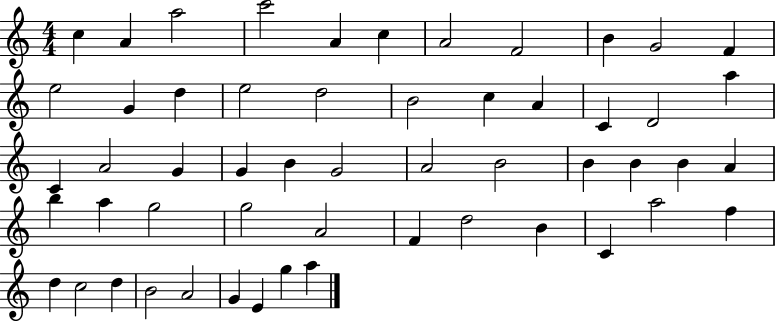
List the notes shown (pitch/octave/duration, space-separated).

C5/q A4/q A5/h C6/h A4/q C5/q A4/h F4/h B4/q G4/h F4/q E5/h G4/q D5/q E5/h D5/h B4/h C5/q A4/q C4/q D4/h A5/q C4/q A4/h G4/q G4/q B4/q G4/h A4/h B4/h B4/q B4/q B4/q A4/q B5/q A5/q G5/h G5/h A4/h F4/q D5/h B4/q C4/q A5/h F5/q D5/q C5/h D5/q B4/h A4/h G4/q E4/q G5/q A5/q